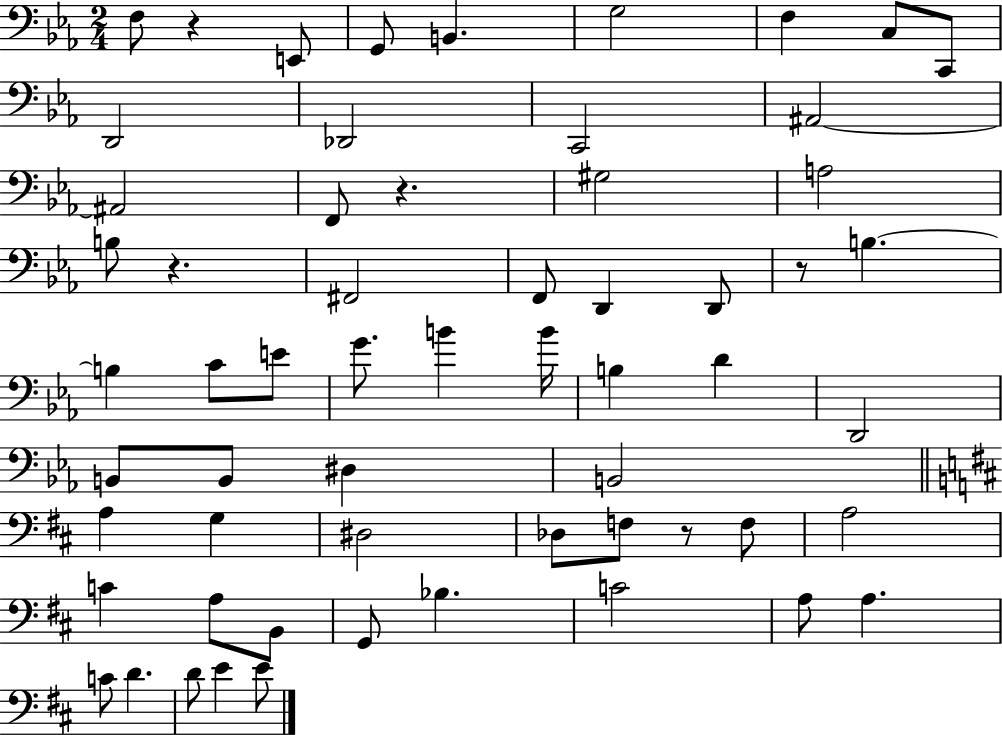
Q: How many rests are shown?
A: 5